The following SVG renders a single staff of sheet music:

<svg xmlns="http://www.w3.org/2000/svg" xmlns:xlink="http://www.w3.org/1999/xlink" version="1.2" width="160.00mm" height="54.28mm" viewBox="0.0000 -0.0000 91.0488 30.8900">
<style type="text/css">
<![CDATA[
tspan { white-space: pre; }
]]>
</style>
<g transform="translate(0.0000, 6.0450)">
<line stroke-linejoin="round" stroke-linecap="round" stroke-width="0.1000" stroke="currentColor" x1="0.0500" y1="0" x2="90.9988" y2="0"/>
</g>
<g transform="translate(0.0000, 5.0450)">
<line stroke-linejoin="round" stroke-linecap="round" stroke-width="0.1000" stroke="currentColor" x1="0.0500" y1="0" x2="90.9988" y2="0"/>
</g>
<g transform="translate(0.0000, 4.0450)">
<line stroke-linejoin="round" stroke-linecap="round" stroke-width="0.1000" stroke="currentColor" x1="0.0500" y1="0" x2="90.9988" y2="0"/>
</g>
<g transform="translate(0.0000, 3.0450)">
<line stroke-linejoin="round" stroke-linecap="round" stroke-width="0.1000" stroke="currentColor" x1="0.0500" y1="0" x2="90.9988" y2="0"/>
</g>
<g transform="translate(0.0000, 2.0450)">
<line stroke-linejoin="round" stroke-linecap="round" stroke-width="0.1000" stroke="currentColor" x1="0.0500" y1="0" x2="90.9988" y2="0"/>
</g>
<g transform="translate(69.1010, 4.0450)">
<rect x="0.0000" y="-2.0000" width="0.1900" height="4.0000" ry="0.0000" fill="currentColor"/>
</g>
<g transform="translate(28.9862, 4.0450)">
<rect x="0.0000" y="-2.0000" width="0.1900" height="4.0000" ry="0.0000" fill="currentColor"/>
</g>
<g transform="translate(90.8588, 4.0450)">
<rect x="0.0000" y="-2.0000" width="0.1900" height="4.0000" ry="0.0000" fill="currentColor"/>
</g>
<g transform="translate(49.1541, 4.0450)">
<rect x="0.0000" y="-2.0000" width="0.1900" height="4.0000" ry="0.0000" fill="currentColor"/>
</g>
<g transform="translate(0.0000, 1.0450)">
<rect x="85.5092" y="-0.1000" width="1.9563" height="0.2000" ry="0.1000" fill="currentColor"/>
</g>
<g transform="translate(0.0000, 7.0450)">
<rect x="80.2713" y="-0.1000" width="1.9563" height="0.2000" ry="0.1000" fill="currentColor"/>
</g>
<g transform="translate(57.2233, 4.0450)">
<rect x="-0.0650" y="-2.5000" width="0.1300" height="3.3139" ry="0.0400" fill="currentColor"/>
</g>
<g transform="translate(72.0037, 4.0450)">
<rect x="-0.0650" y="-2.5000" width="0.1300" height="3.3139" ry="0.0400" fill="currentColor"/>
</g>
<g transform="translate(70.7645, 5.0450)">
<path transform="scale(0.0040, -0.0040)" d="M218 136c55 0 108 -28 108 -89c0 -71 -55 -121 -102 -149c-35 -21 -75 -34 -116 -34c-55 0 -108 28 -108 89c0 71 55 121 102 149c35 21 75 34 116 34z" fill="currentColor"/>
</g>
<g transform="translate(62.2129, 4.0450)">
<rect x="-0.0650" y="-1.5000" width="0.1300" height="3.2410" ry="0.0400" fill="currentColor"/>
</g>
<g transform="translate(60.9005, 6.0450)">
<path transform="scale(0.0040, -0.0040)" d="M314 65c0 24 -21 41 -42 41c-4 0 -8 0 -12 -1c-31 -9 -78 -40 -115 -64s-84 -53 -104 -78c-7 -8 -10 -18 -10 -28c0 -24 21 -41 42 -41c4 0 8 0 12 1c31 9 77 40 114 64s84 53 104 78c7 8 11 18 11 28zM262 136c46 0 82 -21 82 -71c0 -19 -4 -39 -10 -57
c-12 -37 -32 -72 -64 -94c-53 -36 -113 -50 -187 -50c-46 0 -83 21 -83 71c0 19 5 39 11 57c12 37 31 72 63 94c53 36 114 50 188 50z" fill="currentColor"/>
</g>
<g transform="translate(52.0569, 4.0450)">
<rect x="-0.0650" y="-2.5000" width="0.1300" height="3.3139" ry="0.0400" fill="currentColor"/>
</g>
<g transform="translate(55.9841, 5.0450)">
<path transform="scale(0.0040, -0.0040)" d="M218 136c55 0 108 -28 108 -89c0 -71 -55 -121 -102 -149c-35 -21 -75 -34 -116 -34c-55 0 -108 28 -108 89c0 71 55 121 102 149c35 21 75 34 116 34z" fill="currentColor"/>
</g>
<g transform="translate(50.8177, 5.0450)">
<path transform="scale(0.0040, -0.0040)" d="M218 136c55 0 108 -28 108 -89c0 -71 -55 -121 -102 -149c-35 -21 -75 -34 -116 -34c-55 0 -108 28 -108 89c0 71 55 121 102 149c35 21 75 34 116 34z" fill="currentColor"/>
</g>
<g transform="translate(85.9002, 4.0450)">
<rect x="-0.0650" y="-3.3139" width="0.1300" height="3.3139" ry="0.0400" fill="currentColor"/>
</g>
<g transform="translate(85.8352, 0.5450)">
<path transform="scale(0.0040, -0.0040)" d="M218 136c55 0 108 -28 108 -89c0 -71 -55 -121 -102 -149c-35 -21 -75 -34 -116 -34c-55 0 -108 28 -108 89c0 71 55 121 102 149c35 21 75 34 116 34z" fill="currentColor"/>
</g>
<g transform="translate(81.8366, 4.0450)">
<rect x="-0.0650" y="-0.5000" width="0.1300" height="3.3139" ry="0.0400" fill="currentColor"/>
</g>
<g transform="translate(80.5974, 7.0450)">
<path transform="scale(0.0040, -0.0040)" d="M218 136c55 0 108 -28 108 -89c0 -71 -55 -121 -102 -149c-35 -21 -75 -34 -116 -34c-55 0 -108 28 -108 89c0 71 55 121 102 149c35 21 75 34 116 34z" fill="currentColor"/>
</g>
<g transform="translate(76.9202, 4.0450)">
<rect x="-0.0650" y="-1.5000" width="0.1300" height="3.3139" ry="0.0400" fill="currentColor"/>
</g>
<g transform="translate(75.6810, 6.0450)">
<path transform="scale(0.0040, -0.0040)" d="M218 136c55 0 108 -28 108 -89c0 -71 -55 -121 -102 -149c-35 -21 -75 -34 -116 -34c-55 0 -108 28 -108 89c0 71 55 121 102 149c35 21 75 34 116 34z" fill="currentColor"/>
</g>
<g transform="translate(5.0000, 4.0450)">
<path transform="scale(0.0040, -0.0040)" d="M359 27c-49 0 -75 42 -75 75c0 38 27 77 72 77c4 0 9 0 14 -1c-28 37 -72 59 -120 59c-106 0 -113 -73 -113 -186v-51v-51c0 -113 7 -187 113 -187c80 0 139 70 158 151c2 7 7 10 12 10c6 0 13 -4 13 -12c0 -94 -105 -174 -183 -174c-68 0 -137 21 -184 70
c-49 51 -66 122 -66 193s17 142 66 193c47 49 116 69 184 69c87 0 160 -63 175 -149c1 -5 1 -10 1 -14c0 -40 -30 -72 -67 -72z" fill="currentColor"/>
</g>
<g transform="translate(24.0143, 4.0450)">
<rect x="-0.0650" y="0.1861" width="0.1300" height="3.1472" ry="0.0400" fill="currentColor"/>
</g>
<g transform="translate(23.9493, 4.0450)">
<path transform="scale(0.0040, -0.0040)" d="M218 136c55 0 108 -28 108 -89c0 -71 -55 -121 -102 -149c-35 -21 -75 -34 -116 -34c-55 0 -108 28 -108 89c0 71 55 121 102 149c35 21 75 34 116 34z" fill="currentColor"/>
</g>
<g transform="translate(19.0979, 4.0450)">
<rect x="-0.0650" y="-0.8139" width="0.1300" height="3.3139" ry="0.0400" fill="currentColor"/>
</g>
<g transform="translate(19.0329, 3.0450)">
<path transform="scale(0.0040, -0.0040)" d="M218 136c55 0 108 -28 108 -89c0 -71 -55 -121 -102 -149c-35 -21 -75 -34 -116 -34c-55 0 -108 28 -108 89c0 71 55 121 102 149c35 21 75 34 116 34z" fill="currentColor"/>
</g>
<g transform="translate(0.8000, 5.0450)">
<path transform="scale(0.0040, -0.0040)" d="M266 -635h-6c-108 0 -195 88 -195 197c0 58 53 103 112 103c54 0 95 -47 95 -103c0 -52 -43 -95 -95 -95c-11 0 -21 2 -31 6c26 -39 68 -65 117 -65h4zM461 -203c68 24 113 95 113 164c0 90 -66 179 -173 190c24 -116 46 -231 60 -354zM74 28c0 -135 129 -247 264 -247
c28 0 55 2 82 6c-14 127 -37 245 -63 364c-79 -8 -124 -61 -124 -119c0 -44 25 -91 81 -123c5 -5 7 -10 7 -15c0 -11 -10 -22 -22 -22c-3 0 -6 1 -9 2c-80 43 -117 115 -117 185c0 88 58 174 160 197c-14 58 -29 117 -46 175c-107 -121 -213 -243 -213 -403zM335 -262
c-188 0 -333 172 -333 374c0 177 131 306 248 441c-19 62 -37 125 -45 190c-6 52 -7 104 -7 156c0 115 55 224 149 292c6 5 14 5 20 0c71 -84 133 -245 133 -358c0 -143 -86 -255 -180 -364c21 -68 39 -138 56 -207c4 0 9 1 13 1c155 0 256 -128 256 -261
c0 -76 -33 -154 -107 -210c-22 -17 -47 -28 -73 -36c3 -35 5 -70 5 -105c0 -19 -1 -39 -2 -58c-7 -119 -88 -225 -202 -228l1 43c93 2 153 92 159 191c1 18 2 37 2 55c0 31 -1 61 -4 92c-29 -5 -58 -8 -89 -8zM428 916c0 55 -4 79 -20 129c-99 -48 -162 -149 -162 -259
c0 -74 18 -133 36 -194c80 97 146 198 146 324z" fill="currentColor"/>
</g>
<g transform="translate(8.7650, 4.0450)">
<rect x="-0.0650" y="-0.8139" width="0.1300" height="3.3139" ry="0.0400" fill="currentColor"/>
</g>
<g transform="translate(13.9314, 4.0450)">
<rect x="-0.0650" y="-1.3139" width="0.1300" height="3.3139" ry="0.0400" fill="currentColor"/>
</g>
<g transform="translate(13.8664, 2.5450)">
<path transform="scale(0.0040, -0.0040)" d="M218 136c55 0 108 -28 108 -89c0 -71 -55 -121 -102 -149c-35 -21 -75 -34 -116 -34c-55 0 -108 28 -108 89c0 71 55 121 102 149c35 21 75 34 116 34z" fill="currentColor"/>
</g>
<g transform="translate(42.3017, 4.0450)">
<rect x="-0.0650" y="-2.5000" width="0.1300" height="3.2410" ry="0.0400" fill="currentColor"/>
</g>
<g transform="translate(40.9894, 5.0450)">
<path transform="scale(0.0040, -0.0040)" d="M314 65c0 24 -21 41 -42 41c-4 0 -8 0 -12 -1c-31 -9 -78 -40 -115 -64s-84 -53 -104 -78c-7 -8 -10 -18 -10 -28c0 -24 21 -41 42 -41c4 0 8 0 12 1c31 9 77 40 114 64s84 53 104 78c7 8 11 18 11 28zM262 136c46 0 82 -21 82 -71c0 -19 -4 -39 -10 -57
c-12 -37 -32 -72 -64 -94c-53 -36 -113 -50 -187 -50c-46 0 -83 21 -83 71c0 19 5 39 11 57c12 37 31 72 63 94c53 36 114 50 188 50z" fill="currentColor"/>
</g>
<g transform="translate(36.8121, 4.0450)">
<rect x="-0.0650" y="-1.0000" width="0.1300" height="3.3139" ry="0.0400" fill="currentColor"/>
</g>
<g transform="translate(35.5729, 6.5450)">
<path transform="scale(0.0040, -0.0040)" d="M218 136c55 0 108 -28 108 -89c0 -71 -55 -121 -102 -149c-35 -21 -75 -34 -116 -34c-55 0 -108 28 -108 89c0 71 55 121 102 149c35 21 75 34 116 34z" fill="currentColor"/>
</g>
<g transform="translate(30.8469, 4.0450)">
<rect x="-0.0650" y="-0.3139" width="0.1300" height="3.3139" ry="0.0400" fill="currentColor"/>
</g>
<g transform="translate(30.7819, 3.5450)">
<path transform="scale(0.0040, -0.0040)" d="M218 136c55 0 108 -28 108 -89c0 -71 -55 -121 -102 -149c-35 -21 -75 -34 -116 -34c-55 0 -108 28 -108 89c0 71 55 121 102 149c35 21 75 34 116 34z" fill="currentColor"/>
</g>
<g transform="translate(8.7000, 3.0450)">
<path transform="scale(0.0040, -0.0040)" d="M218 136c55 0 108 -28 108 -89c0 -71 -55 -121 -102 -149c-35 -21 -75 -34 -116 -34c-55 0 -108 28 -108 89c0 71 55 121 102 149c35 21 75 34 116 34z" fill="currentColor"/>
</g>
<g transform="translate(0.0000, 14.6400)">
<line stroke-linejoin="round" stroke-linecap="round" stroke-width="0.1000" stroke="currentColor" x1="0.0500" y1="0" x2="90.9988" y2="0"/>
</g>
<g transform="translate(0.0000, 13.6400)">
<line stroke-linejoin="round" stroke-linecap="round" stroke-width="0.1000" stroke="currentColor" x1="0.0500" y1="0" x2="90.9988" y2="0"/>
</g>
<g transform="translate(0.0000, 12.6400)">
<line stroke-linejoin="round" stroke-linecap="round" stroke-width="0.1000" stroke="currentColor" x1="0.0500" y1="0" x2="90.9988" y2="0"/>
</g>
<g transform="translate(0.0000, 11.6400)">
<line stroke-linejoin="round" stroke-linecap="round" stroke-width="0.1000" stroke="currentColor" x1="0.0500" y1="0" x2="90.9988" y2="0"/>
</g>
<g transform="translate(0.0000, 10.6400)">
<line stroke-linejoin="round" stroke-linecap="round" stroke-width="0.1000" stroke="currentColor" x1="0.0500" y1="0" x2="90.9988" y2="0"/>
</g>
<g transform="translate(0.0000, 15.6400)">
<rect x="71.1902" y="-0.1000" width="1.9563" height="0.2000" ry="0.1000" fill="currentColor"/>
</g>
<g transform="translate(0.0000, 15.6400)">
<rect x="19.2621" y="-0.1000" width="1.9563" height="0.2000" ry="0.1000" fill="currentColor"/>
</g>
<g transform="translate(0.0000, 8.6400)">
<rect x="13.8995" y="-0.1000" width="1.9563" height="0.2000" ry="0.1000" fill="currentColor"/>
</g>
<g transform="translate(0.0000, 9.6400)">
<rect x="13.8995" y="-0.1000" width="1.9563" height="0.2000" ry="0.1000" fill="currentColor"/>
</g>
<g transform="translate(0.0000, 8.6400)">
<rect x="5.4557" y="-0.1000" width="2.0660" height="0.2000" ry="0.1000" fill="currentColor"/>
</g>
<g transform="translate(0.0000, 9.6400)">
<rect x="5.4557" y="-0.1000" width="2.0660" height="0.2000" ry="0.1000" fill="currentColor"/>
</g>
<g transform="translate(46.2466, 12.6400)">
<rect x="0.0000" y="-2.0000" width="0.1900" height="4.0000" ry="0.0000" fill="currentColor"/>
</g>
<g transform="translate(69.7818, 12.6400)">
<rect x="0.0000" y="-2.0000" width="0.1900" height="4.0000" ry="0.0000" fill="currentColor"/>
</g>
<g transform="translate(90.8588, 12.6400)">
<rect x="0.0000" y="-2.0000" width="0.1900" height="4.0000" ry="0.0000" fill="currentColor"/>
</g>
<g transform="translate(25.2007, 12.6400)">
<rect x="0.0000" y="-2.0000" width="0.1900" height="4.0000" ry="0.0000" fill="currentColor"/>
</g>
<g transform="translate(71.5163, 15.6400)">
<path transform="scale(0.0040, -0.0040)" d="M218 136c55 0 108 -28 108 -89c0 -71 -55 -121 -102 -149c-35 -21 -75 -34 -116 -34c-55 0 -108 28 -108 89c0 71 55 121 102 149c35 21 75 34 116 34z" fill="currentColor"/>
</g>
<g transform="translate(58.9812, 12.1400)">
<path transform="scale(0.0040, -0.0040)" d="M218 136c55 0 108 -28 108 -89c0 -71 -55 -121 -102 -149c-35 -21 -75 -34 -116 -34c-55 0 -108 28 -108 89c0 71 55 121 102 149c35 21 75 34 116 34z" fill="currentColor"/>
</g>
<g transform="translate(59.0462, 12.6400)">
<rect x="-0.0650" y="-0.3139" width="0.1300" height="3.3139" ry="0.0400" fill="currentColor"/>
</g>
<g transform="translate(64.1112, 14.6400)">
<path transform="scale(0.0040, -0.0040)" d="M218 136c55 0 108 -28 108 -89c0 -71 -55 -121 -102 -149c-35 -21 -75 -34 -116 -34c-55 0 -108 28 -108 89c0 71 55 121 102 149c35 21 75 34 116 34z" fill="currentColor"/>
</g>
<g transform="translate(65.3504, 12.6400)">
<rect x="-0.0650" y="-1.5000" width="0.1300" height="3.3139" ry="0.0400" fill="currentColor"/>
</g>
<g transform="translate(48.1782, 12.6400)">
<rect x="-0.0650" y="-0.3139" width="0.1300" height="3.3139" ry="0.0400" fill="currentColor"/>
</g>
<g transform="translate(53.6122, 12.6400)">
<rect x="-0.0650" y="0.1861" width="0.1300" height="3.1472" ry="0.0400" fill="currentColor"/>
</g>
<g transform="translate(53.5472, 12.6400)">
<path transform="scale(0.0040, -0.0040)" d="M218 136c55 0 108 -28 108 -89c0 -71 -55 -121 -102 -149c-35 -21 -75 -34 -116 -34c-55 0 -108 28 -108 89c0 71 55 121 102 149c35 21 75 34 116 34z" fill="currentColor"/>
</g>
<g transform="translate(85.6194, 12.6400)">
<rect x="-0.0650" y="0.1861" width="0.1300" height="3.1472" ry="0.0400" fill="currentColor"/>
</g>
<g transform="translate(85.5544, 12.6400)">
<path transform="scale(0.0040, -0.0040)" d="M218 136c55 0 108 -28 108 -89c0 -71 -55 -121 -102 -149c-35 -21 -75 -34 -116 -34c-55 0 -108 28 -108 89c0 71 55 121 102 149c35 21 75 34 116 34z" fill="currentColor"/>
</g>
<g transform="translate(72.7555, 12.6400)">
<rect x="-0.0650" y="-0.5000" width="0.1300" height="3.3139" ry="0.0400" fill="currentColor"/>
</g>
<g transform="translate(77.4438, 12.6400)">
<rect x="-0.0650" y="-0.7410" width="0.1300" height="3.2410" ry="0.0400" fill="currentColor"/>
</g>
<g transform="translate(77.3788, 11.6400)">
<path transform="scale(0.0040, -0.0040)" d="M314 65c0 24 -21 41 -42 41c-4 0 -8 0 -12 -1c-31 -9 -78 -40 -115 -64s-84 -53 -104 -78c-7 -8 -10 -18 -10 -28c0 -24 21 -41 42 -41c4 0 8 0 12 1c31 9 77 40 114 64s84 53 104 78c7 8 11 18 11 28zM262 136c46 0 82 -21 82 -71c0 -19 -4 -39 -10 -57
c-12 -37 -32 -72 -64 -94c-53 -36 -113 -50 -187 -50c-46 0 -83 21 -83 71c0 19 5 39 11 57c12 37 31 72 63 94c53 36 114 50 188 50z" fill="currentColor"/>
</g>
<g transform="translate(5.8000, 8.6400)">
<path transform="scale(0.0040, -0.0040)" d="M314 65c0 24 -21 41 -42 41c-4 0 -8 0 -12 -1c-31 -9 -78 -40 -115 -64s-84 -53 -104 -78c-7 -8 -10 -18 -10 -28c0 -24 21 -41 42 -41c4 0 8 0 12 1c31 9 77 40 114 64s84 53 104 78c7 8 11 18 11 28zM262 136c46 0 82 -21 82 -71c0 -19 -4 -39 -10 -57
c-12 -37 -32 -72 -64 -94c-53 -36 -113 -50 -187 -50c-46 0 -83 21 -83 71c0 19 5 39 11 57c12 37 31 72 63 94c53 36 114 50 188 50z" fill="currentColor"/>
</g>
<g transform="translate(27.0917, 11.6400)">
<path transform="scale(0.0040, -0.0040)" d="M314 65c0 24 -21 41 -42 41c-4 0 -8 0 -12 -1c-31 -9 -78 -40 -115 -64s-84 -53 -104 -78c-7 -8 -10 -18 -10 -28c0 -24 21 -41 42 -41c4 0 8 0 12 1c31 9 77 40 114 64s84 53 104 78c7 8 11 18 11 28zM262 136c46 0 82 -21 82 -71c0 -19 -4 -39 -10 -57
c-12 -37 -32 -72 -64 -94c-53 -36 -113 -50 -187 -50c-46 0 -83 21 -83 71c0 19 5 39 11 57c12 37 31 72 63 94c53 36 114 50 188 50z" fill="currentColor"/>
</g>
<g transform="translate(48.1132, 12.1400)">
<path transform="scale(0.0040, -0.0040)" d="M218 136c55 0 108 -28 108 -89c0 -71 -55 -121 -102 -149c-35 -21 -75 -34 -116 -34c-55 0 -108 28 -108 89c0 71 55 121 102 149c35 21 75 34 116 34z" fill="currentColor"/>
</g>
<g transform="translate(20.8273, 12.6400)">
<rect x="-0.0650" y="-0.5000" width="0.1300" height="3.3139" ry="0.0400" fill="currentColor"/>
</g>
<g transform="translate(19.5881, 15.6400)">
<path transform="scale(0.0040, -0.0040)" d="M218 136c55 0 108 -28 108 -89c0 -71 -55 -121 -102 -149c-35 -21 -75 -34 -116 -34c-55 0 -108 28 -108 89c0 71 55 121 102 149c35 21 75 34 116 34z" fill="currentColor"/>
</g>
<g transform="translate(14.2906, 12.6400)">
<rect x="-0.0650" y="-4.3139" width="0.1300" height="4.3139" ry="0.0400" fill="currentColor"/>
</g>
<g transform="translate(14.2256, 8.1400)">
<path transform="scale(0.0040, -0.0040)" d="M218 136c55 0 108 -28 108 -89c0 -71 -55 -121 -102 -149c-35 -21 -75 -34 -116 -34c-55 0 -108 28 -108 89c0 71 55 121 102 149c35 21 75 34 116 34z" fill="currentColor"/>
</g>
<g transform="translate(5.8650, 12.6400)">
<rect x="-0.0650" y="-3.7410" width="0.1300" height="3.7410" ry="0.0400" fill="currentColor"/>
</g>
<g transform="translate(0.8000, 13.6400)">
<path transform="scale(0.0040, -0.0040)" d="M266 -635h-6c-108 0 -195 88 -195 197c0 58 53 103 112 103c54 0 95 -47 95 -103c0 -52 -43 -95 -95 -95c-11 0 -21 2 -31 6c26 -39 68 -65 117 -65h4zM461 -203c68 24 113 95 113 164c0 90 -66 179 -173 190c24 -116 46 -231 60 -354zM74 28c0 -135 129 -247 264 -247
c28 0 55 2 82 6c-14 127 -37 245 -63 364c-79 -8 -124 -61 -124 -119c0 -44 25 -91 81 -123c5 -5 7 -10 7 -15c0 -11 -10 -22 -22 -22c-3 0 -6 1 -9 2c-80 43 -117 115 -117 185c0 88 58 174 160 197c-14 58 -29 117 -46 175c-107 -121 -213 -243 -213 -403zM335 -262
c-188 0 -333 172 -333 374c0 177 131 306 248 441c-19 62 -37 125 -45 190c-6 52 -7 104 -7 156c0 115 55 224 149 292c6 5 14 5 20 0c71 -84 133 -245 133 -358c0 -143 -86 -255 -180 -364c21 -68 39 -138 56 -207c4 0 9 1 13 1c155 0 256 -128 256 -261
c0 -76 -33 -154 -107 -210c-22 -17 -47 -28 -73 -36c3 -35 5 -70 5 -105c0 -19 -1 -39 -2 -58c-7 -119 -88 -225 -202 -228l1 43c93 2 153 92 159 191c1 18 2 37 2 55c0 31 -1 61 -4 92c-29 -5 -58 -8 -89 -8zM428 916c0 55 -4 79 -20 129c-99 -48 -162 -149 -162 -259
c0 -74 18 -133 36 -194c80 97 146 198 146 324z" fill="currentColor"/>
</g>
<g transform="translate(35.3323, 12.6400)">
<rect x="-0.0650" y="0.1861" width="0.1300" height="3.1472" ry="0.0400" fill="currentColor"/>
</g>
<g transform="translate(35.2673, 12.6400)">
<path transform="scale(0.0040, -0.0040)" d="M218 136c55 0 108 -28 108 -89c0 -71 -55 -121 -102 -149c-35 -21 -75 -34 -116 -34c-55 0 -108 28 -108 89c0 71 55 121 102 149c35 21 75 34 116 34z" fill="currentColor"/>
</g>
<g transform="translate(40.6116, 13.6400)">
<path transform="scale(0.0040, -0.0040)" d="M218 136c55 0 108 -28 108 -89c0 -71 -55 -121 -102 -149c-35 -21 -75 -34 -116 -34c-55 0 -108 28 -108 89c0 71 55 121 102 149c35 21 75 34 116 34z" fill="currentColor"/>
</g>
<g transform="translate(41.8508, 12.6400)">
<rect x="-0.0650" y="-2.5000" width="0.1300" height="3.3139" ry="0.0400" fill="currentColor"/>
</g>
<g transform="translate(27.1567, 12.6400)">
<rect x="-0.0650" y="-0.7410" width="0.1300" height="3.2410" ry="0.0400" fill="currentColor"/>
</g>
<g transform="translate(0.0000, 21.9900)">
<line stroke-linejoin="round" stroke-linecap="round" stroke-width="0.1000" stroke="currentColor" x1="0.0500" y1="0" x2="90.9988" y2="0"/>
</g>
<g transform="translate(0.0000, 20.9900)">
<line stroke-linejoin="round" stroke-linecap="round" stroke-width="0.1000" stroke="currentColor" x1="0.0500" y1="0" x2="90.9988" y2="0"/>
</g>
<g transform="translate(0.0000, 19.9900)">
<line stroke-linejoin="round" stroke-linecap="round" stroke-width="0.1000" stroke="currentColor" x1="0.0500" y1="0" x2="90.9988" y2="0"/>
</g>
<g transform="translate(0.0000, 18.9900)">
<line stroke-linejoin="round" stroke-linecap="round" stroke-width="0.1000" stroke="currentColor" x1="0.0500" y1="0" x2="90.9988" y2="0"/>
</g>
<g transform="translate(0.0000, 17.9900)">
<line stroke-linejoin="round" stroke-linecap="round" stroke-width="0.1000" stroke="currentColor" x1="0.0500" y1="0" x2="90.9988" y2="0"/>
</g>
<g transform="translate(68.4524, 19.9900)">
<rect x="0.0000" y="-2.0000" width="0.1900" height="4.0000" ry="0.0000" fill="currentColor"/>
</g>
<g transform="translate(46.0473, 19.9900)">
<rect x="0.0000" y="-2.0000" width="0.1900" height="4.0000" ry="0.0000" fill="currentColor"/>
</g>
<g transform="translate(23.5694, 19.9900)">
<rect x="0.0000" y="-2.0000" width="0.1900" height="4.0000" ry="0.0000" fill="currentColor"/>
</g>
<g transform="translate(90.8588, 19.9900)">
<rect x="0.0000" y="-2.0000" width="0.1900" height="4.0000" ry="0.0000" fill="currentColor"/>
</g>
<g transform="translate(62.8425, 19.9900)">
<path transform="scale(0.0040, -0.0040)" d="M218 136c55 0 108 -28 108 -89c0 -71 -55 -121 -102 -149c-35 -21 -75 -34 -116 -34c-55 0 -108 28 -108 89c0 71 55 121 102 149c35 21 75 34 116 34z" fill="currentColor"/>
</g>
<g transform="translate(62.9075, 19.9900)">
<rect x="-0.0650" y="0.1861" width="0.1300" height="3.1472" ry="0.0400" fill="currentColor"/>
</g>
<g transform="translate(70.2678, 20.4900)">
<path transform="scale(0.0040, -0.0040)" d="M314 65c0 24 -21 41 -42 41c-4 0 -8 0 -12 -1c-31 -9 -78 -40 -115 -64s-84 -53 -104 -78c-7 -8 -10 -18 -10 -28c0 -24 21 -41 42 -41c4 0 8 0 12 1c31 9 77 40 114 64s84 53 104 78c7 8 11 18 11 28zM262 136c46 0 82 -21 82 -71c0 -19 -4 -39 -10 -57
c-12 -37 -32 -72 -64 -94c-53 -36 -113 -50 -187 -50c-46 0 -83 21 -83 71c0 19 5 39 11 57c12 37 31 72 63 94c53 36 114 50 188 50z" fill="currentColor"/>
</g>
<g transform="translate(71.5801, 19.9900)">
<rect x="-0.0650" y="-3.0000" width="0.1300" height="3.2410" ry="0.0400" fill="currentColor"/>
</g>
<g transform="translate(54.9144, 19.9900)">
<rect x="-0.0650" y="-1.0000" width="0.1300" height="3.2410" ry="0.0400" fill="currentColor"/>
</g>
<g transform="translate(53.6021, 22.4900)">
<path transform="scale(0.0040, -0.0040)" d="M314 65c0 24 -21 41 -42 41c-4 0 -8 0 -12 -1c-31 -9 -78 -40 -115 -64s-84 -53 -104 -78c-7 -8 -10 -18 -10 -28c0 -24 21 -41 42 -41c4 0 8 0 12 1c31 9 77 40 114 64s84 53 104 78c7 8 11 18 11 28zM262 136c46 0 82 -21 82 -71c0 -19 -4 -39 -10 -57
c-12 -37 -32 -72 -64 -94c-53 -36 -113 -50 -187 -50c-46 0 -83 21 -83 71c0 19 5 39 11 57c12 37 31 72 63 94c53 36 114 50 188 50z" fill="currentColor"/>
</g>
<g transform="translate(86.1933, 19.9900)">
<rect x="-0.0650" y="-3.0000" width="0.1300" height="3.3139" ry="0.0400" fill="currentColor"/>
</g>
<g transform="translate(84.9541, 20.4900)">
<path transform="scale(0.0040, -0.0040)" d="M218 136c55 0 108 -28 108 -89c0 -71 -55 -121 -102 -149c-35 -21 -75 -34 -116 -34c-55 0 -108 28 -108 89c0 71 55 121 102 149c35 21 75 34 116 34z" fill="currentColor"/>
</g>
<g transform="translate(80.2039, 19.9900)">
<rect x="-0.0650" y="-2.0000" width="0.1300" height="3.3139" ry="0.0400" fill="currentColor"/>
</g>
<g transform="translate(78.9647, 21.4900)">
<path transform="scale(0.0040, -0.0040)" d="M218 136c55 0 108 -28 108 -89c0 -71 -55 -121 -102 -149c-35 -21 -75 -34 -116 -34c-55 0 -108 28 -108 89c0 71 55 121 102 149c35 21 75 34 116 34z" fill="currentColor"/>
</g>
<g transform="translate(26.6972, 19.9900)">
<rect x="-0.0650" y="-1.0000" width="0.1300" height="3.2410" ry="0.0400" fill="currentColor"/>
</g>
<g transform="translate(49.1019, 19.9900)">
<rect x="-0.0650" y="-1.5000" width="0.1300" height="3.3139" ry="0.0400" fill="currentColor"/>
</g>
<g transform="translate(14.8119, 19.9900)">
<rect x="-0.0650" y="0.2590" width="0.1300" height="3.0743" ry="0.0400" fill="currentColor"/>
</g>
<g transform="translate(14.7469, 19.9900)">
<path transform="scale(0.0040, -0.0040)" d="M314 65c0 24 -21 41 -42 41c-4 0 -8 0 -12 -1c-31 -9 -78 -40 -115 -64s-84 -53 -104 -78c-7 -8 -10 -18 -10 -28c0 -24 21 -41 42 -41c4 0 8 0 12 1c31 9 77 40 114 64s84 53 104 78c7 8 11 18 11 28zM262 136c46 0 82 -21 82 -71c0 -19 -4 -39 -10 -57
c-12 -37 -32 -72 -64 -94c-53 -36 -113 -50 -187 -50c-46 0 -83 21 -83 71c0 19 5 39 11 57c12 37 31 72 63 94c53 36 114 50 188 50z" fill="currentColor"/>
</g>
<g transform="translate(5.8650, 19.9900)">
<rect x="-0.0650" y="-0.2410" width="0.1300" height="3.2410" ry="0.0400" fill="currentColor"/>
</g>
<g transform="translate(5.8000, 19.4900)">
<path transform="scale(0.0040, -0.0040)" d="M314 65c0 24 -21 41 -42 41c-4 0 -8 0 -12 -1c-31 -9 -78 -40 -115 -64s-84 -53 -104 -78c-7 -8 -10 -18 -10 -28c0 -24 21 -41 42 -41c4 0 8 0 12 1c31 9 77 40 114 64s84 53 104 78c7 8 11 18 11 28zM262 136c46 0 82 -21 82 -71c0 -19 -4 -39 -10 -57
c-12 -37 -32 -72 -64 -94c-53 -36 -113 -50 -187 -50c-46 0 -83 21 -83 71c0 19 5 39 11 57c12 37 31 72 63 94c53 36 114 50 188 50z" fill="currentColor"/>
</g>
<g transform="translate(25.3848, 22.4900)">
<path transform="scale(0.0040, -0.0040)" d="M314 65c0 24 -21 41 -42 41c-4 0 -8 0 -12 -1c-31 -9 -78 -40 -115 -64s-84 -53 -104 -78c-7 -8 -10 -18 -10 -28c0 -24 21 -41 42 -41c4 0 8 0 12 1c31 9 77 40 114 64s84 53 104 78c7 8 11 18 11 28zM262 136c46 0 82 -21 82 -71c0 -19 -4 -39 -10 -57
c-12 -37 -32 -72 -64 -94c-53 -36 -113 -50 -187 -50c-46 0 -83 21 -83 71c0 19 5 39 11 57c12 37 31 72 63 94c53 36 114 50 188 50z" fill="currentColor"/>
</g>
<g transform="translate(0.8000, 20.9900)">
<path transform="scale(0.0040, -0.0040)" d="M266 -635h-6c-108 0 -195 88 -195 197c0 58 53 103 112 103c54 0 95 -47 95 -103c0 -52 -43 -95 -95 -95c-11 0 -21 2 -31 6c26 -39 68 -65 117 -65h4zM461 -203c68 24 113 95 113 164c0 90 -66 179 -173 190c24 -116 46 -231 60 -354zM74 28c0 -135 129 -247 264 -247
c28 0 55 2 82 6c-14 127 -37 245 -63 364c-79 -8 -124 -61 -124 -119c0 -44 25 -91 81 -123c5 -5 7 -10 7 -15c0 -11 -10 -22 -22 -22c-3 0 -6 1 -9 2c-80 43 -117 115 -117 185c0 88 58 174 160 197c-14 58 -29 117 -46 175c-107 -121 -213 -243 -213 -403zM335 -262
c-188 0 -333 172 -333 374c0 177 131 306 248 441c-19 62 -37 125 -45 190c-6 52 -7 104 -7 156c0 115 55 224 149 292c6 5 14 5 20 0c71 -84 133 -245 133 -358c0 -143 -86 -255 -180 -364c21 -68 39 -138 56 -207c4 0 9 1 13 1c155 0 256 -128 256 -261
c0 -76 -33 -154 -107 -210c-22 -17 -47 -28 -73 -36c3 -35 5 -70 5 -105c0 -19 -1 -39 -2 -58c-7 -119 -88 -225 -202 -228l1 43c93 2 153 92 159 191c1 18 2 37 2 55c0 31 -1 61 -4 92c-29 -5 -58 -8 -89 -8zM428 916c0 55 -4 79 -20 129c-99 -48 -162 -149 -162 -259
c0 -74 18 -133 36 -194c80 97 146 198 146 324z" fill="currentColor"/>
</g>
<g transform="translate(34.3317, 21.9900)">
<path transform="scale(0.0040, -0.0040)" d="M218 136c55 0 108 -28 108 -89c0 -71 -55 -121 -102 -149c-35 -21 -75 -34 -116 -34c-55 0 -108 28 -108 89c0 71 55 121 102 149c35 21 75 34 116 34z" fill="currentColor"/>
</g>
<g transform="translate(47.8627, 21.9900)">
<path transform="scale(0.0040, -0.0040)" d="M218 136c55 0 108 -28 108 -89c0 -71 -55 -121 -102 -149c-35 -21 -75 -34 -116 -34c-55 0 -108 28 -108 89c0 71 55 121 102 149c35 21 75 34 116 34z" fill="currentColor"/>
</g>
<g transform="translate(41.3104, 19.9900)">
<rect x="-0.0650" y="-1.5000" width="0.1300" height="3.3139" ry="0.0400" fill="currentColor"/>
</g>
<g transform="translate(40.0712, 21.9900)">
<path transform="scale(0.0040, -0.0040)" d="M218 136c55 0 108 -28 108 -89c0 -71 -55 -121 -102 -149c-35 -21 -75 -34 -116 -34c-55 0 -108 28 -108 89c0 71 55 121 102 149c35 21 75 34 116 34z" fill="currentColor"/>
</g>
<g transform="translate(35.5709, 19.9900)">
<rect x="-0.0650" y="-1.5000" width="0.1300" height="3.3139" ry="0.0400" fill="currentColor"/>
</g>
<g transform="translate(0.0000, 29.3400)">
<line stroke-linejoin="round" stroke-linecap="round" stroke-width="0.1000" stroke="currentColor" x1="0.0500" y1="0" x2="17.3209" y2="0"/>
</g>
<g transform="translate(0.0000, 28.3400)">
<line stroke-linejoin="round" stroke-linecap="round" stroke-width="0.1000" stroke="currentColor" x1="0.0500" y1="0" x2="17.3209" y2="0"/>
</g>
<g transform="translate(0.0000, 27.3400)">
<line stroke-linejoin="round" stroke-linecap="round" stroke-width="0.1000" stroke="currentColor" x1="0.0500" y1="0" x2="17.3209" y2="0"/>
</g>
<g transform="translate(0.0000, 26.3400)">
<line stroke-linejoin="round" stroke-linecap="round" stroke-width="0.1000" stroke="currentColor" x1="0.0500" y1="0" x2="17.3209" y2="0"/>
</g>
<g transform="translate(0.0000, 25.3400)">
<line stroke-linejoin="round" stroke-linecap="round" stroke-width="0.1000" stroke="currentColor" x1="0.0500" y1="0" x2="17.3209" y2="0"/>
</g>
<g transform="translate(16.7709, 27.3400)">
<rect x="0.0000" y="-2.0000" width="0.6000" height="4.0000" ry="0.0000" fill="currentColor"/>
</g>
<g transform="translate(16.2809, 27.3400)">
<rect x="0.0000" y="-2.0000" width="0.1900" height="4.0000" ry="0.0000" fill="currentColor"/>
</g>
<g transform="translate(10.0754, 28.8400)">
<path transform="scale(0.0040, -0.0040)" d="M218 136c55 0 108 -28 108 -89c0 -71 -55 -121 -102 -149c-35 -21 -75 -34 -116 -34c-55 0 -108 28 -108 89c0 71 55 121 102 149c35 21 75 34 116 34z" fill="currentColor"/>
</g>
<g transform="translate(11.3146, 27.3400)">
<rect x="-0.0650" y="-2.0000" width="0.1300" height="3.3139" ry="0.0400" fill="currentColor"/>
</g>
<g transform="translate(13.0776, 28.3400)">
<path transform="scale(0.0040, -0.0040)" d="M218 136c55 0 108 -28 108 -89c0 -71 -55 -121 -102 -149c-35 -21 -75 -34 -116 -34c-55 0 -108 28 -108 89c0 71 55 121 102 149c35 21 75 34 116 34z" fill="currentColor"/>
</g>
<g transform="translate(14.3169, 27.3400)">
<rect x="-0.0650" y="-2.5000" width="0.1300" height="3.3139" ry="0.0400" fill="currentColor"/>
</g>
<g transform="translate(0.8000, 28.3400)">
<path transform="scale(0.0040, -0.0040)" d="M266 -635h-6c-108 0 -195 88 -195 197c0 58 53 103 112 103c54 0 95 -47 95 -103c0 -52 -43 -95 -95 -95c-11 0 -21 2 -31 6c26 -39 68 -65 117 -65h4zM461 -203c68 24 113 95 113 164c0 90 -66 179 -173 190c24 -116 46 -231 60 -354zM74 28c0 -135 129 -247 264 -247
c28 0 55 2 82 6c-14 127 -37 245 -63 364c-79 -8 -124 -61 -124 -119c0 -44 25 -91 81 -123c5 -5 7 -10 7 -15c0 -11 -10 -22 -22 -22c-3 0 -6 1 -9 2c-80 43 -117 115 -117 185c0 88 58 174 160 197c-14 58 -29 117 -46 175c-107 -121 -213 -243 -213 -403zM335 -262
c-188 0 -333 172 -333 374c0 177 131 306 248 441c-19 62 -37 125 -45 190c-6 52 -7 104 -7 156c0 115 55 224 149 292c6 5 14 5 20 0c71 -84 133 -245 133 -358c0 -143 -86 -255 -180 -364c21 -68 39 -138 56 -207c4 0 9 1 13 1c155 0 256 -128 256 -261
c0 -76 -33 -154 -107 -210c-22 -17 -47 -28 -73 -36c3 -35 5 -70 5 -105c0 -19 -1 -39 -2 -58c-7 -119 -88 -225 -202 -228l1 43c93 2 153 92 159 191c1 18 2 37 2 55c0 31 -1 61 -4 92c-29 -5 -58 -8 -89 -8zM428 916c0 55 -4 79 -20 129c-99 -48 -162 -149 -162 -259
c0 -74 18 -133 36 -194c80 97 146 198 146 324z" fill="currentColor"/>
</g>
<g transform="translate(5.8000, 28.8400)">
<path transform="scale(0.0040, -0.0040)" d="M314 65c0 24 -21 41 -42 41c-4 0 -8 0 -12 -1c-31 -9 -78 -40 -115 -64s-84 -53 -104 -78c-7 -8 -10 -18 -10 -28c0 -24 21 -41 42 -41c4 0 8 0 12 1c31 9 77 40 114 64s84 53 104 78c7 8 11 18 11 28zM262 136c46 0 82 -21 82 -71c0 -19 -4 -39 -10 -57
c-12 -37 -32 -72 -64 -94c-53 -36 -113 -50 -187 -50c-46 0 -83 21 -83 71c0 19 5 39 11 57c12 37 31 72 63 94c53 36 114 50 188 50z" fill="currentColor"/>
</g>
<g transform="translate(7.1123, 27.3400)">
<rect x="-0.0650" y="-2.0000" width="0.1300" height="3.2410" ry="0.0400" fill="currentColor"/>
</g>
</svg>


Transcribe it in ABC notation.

X:1
T:
M:C
L:1/8
K:C
d2 e2 d2 B2 | c2 D2 G4 | G2 G2 E4 | G2 E2 C2 b2 |
c'4 d'2 C2 | d4 B2 G2 | c2 B2 c2 E2 | C2 d4 B2 |
c4 B4 | D4 E2 E2 | E2 D4 B2 | A4 F2 A2 |
F4 F2 G2 |]